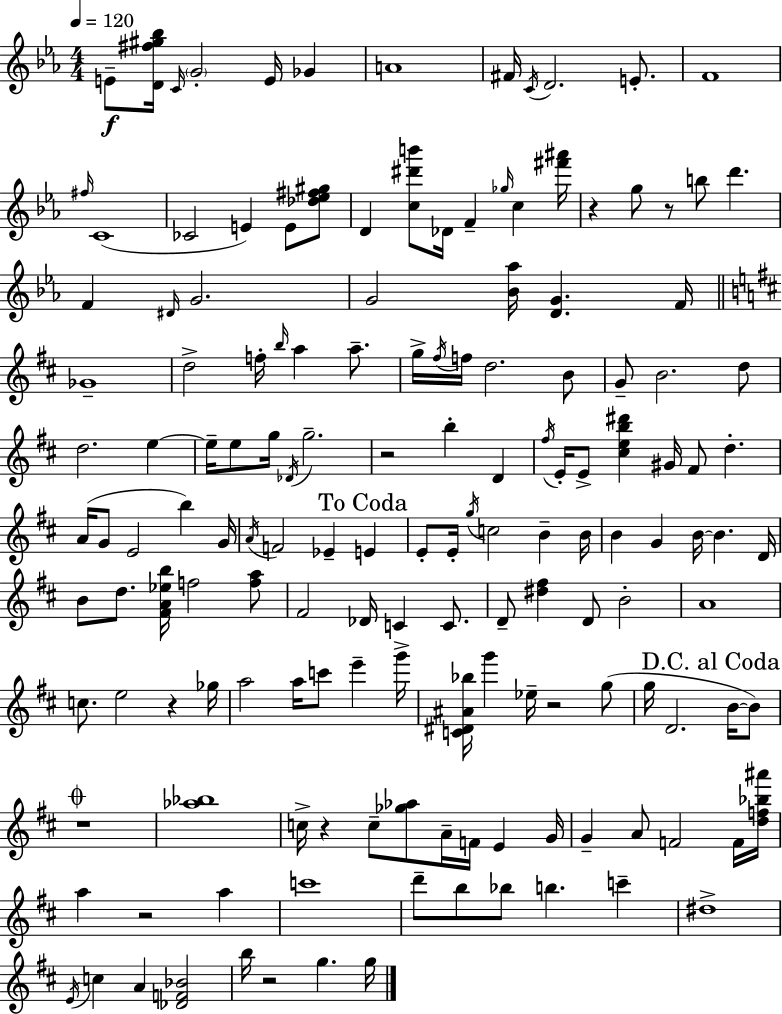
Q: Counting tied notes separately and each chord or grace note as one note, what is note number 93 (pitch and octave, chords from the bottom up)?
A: C4